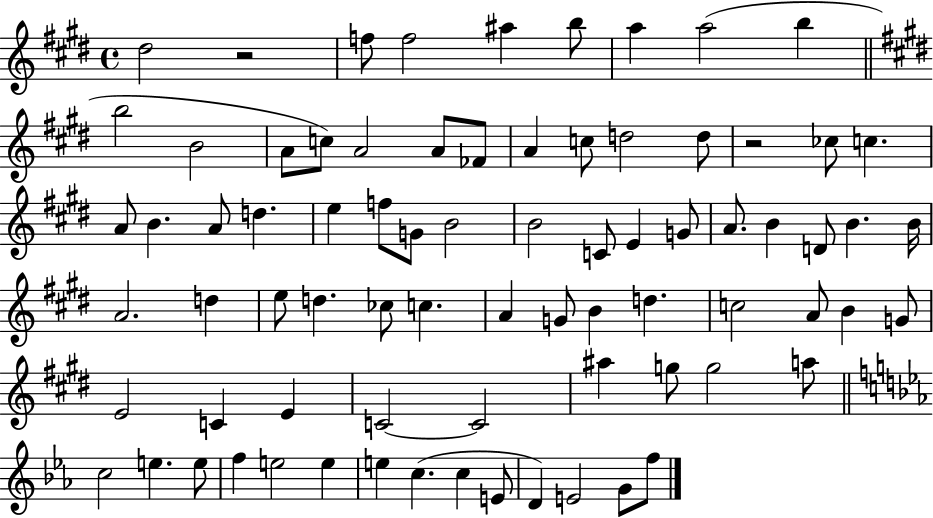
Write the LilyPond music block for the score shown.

{
  \clef treble
  \time 4/4
  \defaultTimeSignature
  \key e \major
  dis''2 r2 | f''8 f''2 ais''4 b''8 | a''4 a''2( b''4 | \bar "||" \break \key e \major b''2 b'2 | a'8 c''8) a'2 a'8 fes'8 | a'4 c''8 d''2 d''8 | r2 ces''8 c''4. | \break a'8 b'4. a'8 d''4. | e''4 f''8 g'8 b'2 | b'2 c'8 e'4 g'8 | a'8. b'4 d'8 b'4. b'16 | \break a'2. d''4 | e''8 d''4. ces''8 c''4. | a'4 g'8 b'4 d''4. | c''2 a'8 b'4 g'8 | \break e'2 c'4 e'4 | c'2~ c'2 | ais''4 g''8 g''2 a''8 | \bar "||" \break \key c \minor c''2 e''4. e''8 | f''4 e''2 e''4 | e''4 c''4.( c''4 e'8 | d'4) e'2 g'8 f''8 | \break \bar "|."
}